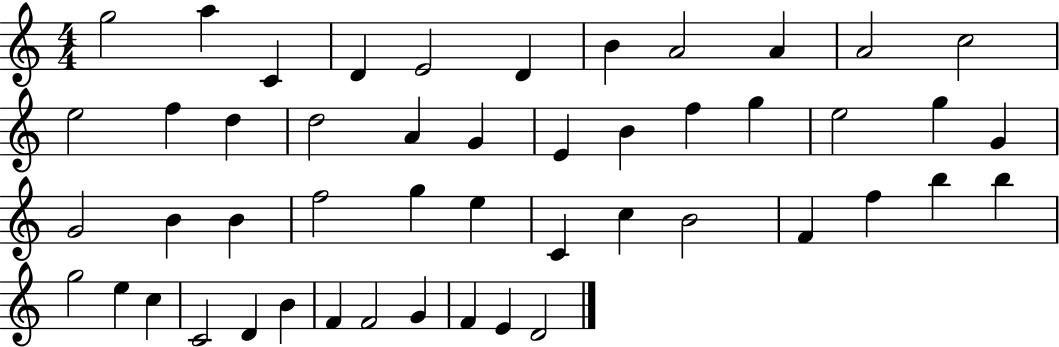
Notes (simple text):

G5/h A5/q C4/q D4/q E4/h D4/q B4/q A4/h A4/q A4/h C5/h E5/h F5/q D5/q D5/h A4/q G4/q E4/q B4/q F5/q G5/q E5/h G5/q G4/q G4/h B4/q B4/q F5/h G5/q E5/q C4/q C5/q B4/h F4/q F5/q B5/q B5/q G5/h E5/q C5/q C4/h D4/q B4/q F4/q F4/h G4/q F4/q E4/q D4/h